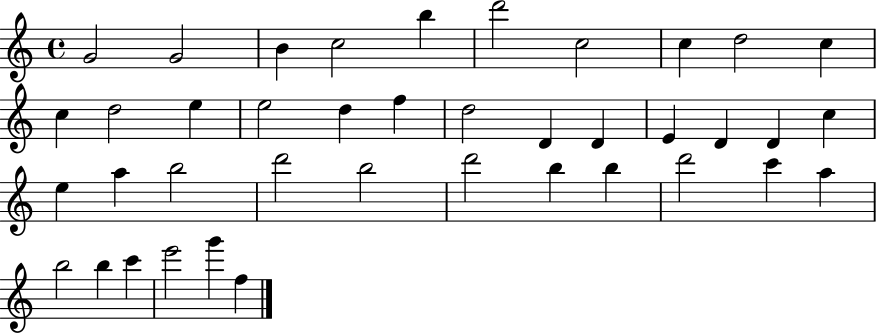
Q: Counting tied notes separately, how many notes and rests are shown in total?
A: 40